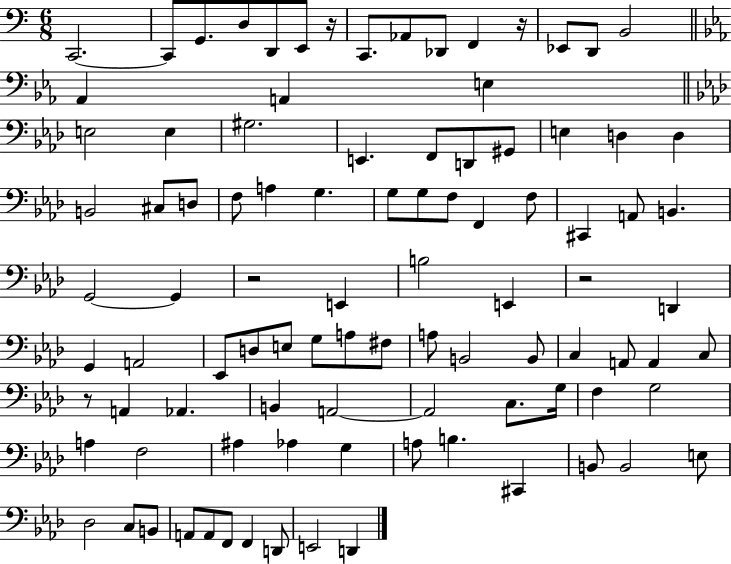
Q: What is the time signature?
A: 6/8